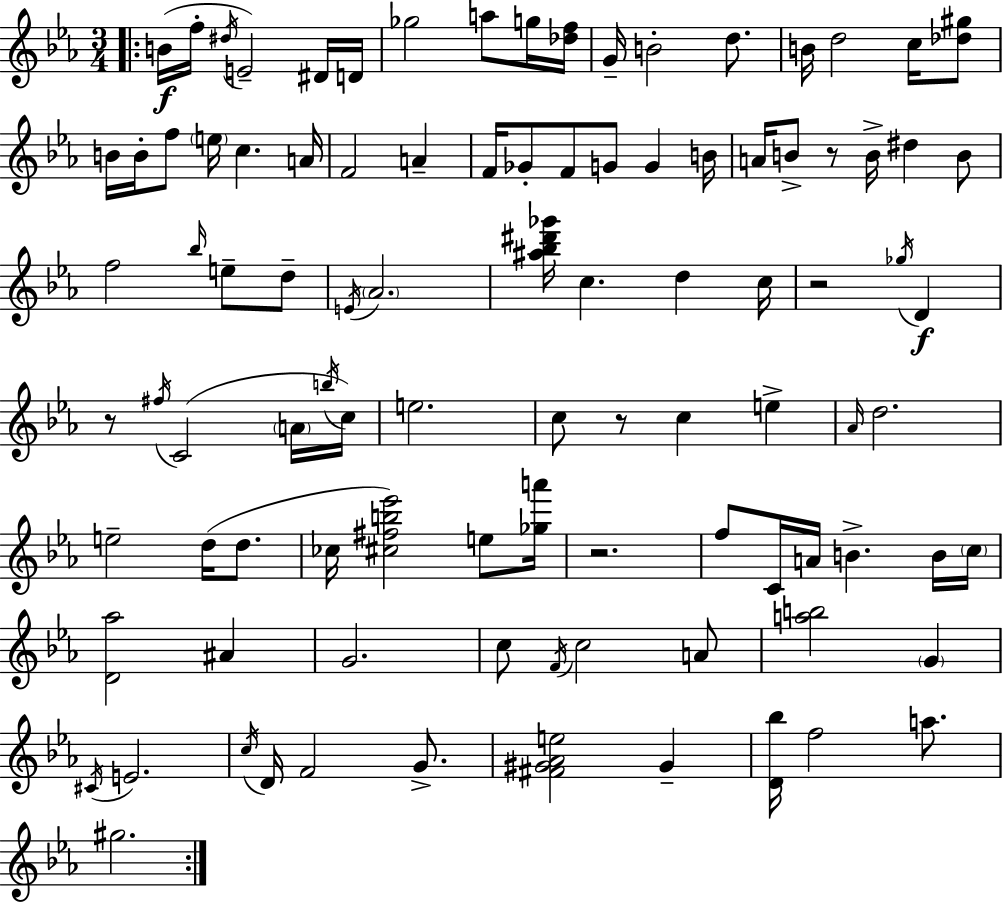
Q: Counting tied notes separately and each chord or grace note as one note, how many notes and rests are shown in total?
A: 98